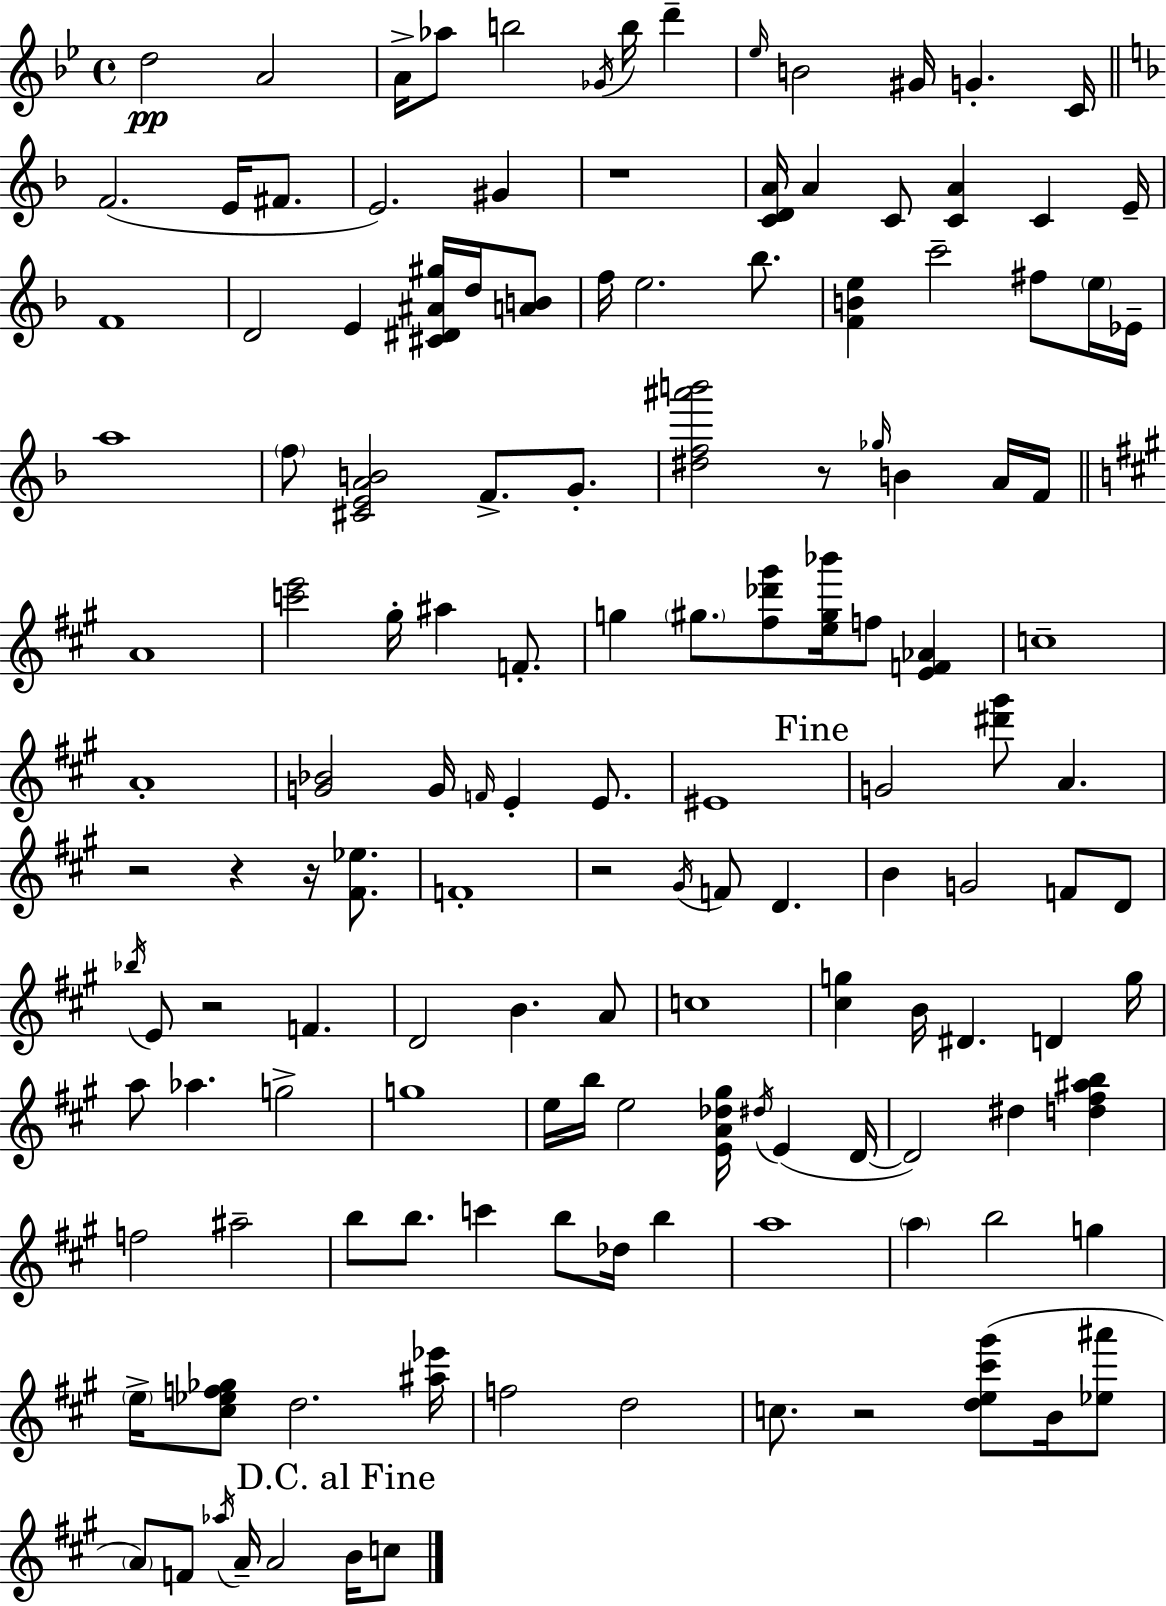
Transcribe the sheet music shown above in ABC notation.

X:1
T:
M:C
L:1/8
K:Bb
!pp!d4 A4 | !accent!A/2 _a =b4 {/_G/2} =b/2 !tenuto!d'2 | {e/2} =B4 ^G/2 .=G3 C/2 ||
K:F
(F6 E/2 ^F3/2 | E6) ^G2 | z8 | [CDA]/2 A2 C [CA]2 C2 !tenuto!E/2 |
F8 | D4 E2 [^C^D^A^g]/2 =d/2 [=A=B] | f/2 e6 b3/2 | [F=Be]2 !tenuto!c'4 ^f e/2 !tenuto!_E/2 |
a8 | f [^CEA=B]4 !accent!F3/2 .G3/2 | [^df^a'=b']4 z {_g/2} =B2 =A/2 F/2 ||
K:A
A8 | [=c'e']4 .g/2 ^a2 .=F3/2 | =g2 ^g3/2 [f_d'^g'] [e^g_b']/2 =f [E=F_A]2 | !tenuto!=c8 |
.A8 | [=G_B]4 =G/2 {=F/2} .E2 E3/2 | ^E8 "^Fine"| =G4 [^d'^g'] A3 |
z4 z2 z/2 [F_e]3/2 | .=F8 | z4 {/G/2} =F D3 | B2 =G4 =F D |
{/_b/2} E z4 =F3 | D4 B3 A | =c8 | [c=g]2 B/2 ^D3 =D2 =g/2 |
a _a3 !accent!=g4 | =g8 | e/2 b/2 e4 [EA_dg]/2 {/^d/2} (E2 =D/2- | D4) ^d2 [=df^ab]2 |
=f4 !tenuto!^a4 | b b3/2 =c'2 b _d/2 b2 | a8 | a2 b4 =g2 |
!accent!e/2 [c_e=f_g] d6 [^a_e']/2 | =f4 d4 | =c3/2 z4 ([de^c'g'] B/2 [_e^a'] | A) =F {/_a/2} !tenuto!=A/2 =A4 B/2 =c "^D.C. al Fine"|]